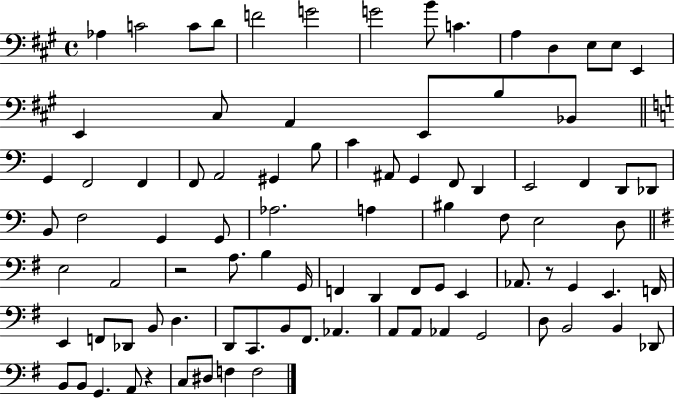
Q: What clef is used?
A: bass